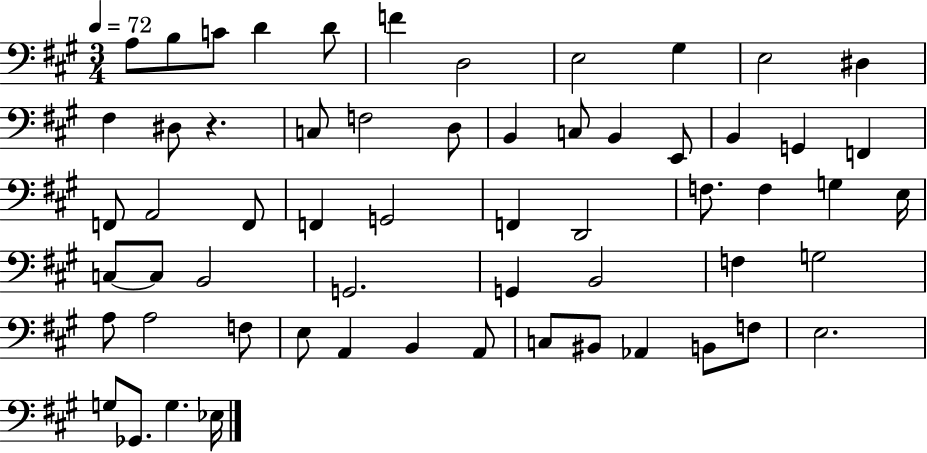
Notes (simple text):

A3/e B3/e C4/e D4/q D4/e F4/q D3/h E3/h G#3/q E3/h D#3/q F#3/q D#3/e R/q. C3/e F3/h D3/e B2/q C3/e B2/q E2/e B2/q G2/q F2/q F2/e A2/h F2/e F2/q G2/h F2/q D2/h F3/e. F3/q G3/q E3/s C3/e C3/e B2/h G2/h. G2/q B2/h F3/q G3/h A3/e A3/h F3/e E3/e A2/q B2/q A2/e C3/e B#2/e Ab2/q B2/e F3/e E3/h. G3/e Gb2/e. G3/q. Eb3/s